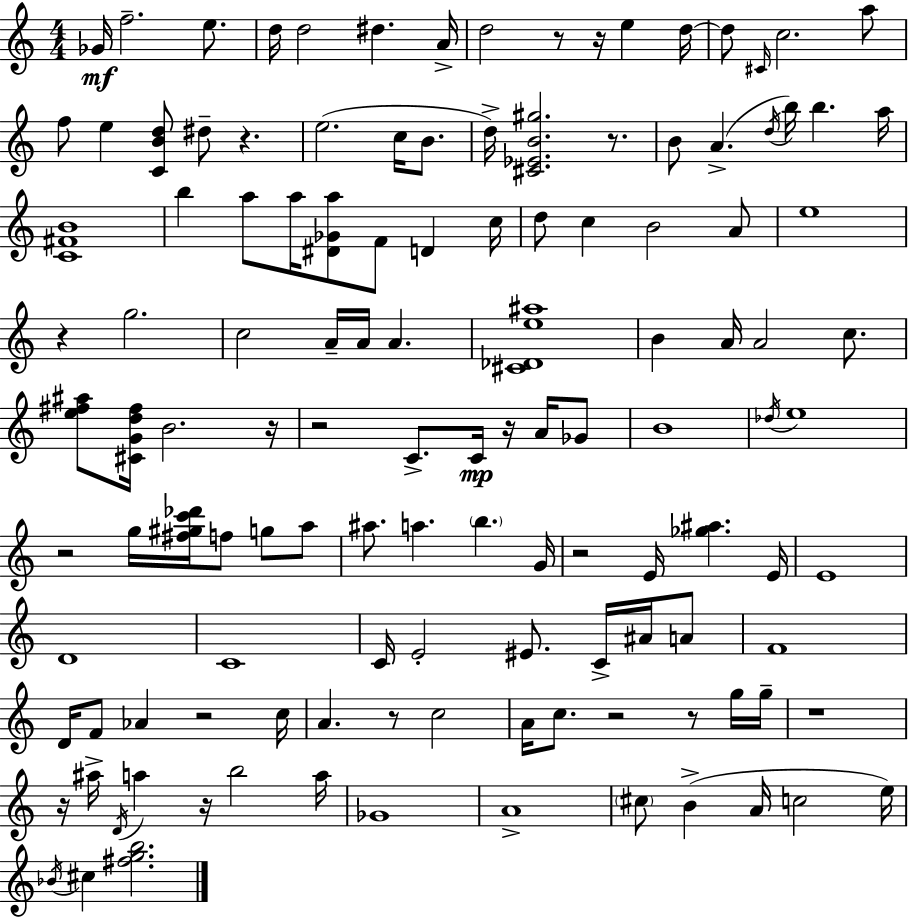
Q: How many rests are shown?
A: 17